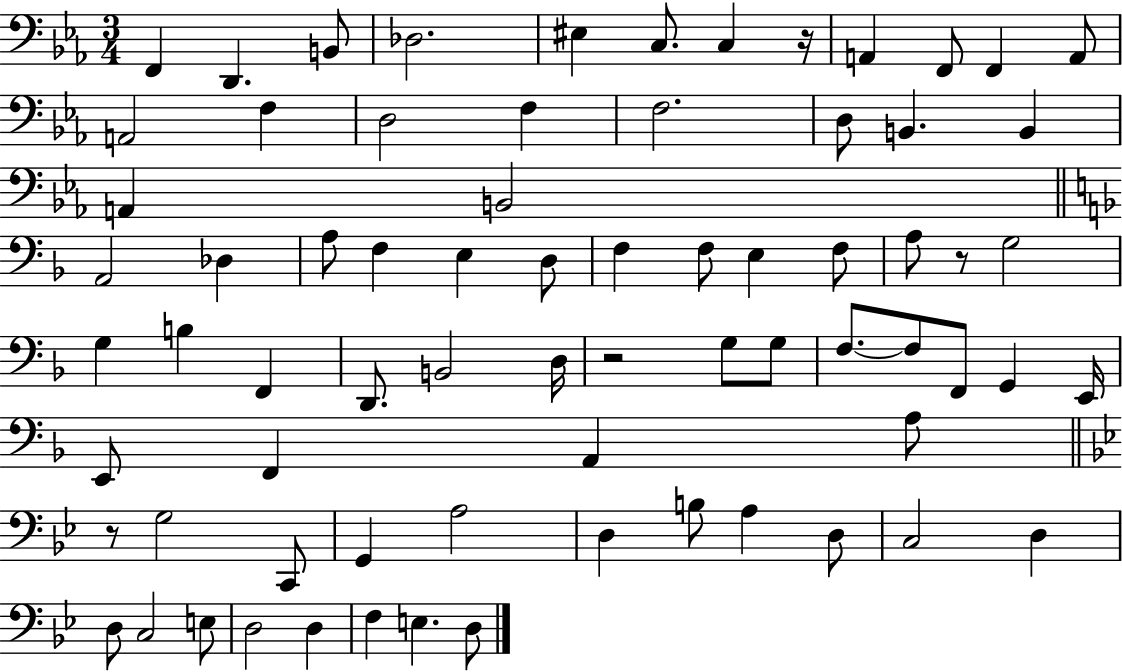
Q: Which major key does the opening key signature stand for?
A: Eb major